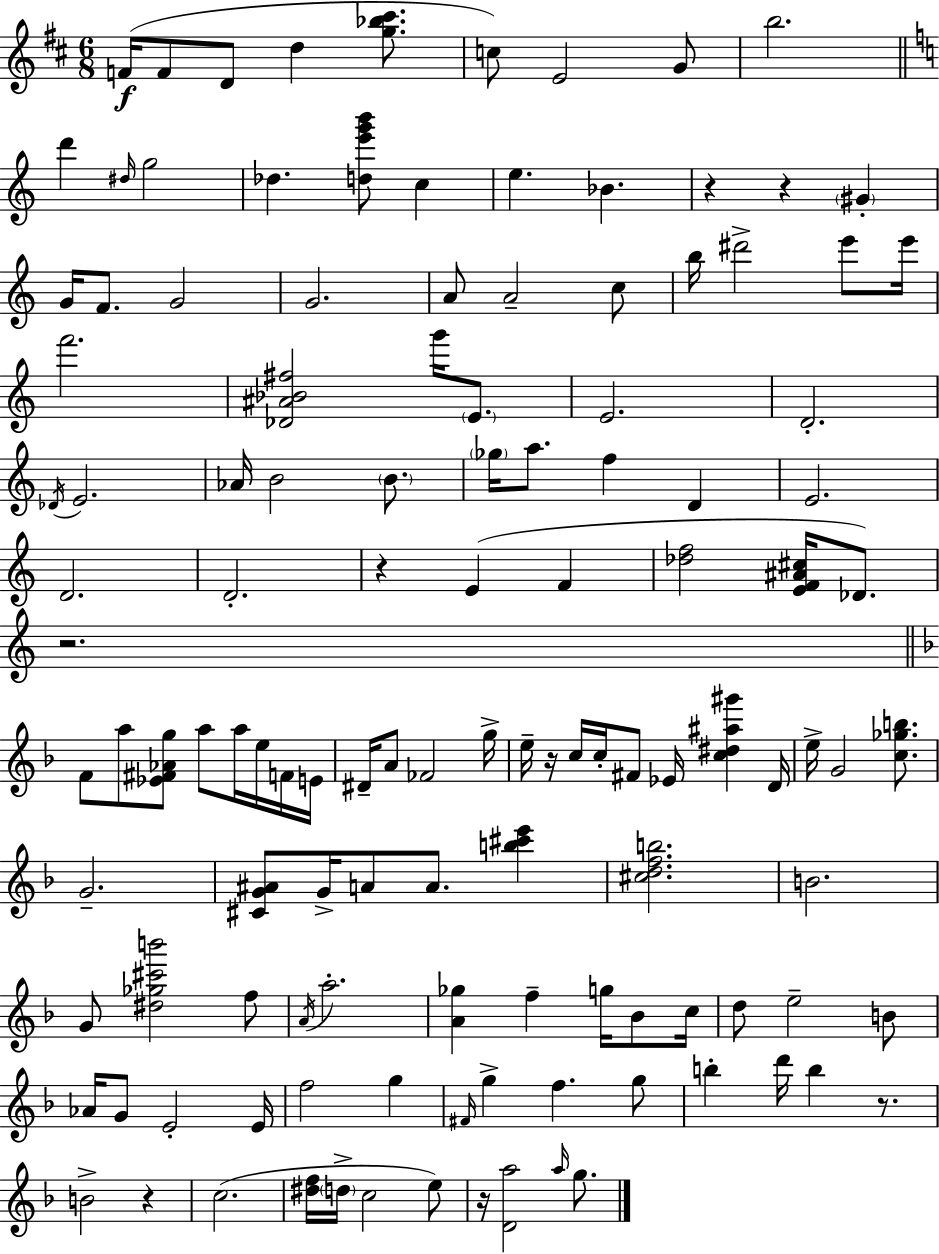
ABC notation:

X:1
T:
M:6/8
L:1/8
K:D
(!f!=F/2 =F D d2 [g_bc']3/2 | =c) E4 G | b6 ||
K:C
d'2 {^d/2} g4 | _d3 [=de'g'b'] c2 | e3 _B3 | z2 z2 .^G2 |
G/2 F3/2 G4 | G6 | A !tenuto!A4 c | b/2 !accent!^d'4 e' e'/2 |
f'6 | [_D^A_B^f]4 g'/2 E3/2 | E6 | .D6 |
{/_D/2} E6 | _A/2 B4 B3/2 | _g/2 a3/2 f2 D2 | E6 |
D6 | .D6 | z2 (E2 F2 | [_df]4 [EF^A^c]/2 _D3/2) |
z6 ||
K:Dm
F a [_E^F_Ag] =a =a/2 =e/2 =F/2 =E/2 | !tenuto!^D/2 A _F4 !accent!g/2 | !tenuto!e/2 z/2 c/2 .c/2 ^F _E/2 [c^d^a^g']2 =D/2 | !accent!e/2 G4 [c_g=b]3/2 |
!tenuto!G6 | [^CG^A] !accent!G/2 =A =A3/2 [=b^c'e']2 | [^cdf=b]6 | =B6 |
G [^d_g^c'=b']4 f | {/A/2} .a6 | [A_g]2 !tenuto!f2 =g/2 B c/2 | d !tenuto!e4 =B |
_A/2 G .E4 E/2 | f4 g2 | {^F/2} !accent!g2 =f3 g | .=b2 d'/2 =b2 z3/2 |
!accent!=B4 z2 | (c6 | [^df]/2 !accent!=d/2 c4 e) | z/2 [Da]4 {a/2} g3/2 |]